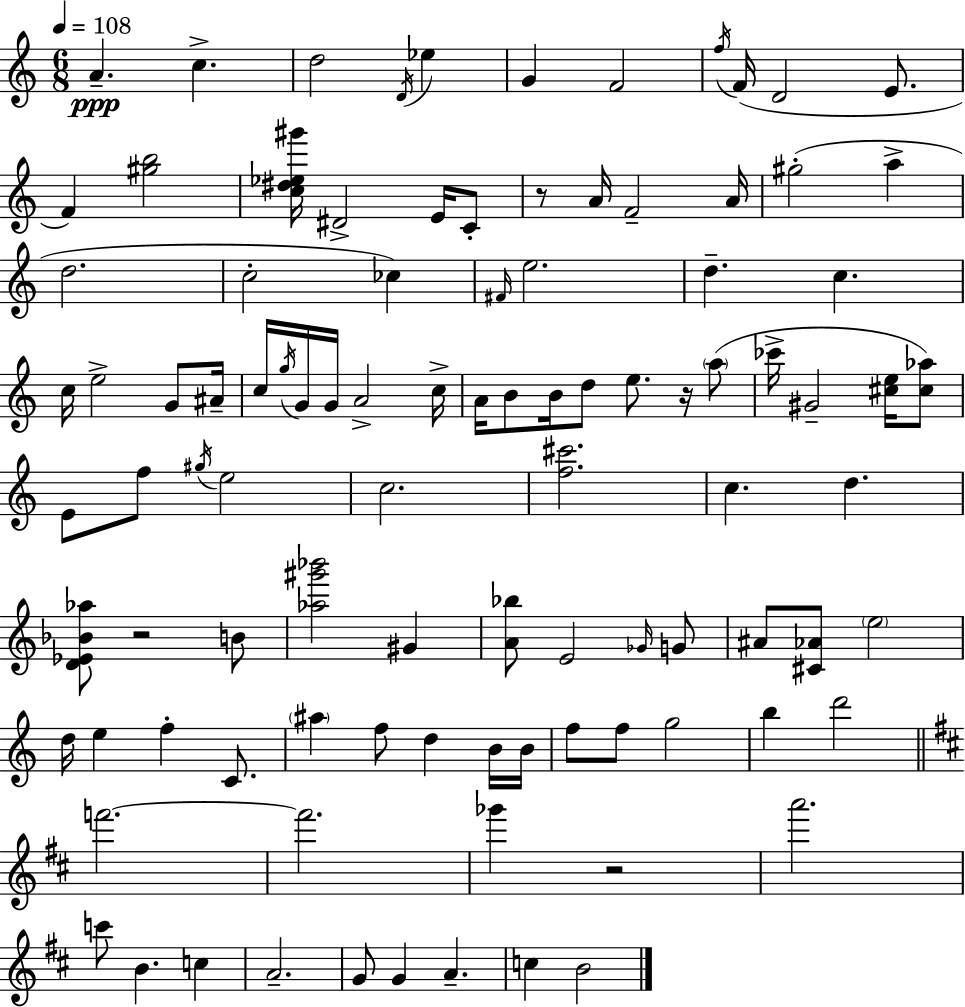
A4/q. C5/q. D5/h {D4/s} Eb5/q G4/q F4/h {F5/s} F4/s D4/h E4/e. F4/q [G#5,B5]/h [C5,D#5,Eb5,G#6]/s D#4/h E4/s C4/e R/e A4/s F4/h A4/s G#5/h A5/q D5/h. C5/h Cb5/q {F#4/s} E5/h. D5/q. C5/q. C5/s E5/h G4/e A#4/s C5/s {G5/s} G4/s G4/s A4/h C5/s A4/s B4/e B4/s D5/e E5/e. R/s A5/e Cb6/s G#4/h [C#5,E5]/s [C#5,Ab5]/e E4/e F5/e {G#5/s} E5/h C5/h. [F5,C#6]/h. C5/q. D5/q. [D4,Eb4,Bb4,Ab5]/e R/h B4/e [Ab5,G#6,Bb6]/h G#4/q [A4,Bb5]/e E4/h {Gb4/s} G4/e A#4/e [C#4,Ab4]/e E5/h D5/s E5/q F5/q C4/e. A#5/q F5/e D5/q B4/s B4/s F5/e F5/e G5/h B5/q D6/h F6/h. F6/h. Gb6/q R/h A6/h. C6/e B4/q. C5/q A4/h. G4/e G4/q A4/q. C5/q B4/h